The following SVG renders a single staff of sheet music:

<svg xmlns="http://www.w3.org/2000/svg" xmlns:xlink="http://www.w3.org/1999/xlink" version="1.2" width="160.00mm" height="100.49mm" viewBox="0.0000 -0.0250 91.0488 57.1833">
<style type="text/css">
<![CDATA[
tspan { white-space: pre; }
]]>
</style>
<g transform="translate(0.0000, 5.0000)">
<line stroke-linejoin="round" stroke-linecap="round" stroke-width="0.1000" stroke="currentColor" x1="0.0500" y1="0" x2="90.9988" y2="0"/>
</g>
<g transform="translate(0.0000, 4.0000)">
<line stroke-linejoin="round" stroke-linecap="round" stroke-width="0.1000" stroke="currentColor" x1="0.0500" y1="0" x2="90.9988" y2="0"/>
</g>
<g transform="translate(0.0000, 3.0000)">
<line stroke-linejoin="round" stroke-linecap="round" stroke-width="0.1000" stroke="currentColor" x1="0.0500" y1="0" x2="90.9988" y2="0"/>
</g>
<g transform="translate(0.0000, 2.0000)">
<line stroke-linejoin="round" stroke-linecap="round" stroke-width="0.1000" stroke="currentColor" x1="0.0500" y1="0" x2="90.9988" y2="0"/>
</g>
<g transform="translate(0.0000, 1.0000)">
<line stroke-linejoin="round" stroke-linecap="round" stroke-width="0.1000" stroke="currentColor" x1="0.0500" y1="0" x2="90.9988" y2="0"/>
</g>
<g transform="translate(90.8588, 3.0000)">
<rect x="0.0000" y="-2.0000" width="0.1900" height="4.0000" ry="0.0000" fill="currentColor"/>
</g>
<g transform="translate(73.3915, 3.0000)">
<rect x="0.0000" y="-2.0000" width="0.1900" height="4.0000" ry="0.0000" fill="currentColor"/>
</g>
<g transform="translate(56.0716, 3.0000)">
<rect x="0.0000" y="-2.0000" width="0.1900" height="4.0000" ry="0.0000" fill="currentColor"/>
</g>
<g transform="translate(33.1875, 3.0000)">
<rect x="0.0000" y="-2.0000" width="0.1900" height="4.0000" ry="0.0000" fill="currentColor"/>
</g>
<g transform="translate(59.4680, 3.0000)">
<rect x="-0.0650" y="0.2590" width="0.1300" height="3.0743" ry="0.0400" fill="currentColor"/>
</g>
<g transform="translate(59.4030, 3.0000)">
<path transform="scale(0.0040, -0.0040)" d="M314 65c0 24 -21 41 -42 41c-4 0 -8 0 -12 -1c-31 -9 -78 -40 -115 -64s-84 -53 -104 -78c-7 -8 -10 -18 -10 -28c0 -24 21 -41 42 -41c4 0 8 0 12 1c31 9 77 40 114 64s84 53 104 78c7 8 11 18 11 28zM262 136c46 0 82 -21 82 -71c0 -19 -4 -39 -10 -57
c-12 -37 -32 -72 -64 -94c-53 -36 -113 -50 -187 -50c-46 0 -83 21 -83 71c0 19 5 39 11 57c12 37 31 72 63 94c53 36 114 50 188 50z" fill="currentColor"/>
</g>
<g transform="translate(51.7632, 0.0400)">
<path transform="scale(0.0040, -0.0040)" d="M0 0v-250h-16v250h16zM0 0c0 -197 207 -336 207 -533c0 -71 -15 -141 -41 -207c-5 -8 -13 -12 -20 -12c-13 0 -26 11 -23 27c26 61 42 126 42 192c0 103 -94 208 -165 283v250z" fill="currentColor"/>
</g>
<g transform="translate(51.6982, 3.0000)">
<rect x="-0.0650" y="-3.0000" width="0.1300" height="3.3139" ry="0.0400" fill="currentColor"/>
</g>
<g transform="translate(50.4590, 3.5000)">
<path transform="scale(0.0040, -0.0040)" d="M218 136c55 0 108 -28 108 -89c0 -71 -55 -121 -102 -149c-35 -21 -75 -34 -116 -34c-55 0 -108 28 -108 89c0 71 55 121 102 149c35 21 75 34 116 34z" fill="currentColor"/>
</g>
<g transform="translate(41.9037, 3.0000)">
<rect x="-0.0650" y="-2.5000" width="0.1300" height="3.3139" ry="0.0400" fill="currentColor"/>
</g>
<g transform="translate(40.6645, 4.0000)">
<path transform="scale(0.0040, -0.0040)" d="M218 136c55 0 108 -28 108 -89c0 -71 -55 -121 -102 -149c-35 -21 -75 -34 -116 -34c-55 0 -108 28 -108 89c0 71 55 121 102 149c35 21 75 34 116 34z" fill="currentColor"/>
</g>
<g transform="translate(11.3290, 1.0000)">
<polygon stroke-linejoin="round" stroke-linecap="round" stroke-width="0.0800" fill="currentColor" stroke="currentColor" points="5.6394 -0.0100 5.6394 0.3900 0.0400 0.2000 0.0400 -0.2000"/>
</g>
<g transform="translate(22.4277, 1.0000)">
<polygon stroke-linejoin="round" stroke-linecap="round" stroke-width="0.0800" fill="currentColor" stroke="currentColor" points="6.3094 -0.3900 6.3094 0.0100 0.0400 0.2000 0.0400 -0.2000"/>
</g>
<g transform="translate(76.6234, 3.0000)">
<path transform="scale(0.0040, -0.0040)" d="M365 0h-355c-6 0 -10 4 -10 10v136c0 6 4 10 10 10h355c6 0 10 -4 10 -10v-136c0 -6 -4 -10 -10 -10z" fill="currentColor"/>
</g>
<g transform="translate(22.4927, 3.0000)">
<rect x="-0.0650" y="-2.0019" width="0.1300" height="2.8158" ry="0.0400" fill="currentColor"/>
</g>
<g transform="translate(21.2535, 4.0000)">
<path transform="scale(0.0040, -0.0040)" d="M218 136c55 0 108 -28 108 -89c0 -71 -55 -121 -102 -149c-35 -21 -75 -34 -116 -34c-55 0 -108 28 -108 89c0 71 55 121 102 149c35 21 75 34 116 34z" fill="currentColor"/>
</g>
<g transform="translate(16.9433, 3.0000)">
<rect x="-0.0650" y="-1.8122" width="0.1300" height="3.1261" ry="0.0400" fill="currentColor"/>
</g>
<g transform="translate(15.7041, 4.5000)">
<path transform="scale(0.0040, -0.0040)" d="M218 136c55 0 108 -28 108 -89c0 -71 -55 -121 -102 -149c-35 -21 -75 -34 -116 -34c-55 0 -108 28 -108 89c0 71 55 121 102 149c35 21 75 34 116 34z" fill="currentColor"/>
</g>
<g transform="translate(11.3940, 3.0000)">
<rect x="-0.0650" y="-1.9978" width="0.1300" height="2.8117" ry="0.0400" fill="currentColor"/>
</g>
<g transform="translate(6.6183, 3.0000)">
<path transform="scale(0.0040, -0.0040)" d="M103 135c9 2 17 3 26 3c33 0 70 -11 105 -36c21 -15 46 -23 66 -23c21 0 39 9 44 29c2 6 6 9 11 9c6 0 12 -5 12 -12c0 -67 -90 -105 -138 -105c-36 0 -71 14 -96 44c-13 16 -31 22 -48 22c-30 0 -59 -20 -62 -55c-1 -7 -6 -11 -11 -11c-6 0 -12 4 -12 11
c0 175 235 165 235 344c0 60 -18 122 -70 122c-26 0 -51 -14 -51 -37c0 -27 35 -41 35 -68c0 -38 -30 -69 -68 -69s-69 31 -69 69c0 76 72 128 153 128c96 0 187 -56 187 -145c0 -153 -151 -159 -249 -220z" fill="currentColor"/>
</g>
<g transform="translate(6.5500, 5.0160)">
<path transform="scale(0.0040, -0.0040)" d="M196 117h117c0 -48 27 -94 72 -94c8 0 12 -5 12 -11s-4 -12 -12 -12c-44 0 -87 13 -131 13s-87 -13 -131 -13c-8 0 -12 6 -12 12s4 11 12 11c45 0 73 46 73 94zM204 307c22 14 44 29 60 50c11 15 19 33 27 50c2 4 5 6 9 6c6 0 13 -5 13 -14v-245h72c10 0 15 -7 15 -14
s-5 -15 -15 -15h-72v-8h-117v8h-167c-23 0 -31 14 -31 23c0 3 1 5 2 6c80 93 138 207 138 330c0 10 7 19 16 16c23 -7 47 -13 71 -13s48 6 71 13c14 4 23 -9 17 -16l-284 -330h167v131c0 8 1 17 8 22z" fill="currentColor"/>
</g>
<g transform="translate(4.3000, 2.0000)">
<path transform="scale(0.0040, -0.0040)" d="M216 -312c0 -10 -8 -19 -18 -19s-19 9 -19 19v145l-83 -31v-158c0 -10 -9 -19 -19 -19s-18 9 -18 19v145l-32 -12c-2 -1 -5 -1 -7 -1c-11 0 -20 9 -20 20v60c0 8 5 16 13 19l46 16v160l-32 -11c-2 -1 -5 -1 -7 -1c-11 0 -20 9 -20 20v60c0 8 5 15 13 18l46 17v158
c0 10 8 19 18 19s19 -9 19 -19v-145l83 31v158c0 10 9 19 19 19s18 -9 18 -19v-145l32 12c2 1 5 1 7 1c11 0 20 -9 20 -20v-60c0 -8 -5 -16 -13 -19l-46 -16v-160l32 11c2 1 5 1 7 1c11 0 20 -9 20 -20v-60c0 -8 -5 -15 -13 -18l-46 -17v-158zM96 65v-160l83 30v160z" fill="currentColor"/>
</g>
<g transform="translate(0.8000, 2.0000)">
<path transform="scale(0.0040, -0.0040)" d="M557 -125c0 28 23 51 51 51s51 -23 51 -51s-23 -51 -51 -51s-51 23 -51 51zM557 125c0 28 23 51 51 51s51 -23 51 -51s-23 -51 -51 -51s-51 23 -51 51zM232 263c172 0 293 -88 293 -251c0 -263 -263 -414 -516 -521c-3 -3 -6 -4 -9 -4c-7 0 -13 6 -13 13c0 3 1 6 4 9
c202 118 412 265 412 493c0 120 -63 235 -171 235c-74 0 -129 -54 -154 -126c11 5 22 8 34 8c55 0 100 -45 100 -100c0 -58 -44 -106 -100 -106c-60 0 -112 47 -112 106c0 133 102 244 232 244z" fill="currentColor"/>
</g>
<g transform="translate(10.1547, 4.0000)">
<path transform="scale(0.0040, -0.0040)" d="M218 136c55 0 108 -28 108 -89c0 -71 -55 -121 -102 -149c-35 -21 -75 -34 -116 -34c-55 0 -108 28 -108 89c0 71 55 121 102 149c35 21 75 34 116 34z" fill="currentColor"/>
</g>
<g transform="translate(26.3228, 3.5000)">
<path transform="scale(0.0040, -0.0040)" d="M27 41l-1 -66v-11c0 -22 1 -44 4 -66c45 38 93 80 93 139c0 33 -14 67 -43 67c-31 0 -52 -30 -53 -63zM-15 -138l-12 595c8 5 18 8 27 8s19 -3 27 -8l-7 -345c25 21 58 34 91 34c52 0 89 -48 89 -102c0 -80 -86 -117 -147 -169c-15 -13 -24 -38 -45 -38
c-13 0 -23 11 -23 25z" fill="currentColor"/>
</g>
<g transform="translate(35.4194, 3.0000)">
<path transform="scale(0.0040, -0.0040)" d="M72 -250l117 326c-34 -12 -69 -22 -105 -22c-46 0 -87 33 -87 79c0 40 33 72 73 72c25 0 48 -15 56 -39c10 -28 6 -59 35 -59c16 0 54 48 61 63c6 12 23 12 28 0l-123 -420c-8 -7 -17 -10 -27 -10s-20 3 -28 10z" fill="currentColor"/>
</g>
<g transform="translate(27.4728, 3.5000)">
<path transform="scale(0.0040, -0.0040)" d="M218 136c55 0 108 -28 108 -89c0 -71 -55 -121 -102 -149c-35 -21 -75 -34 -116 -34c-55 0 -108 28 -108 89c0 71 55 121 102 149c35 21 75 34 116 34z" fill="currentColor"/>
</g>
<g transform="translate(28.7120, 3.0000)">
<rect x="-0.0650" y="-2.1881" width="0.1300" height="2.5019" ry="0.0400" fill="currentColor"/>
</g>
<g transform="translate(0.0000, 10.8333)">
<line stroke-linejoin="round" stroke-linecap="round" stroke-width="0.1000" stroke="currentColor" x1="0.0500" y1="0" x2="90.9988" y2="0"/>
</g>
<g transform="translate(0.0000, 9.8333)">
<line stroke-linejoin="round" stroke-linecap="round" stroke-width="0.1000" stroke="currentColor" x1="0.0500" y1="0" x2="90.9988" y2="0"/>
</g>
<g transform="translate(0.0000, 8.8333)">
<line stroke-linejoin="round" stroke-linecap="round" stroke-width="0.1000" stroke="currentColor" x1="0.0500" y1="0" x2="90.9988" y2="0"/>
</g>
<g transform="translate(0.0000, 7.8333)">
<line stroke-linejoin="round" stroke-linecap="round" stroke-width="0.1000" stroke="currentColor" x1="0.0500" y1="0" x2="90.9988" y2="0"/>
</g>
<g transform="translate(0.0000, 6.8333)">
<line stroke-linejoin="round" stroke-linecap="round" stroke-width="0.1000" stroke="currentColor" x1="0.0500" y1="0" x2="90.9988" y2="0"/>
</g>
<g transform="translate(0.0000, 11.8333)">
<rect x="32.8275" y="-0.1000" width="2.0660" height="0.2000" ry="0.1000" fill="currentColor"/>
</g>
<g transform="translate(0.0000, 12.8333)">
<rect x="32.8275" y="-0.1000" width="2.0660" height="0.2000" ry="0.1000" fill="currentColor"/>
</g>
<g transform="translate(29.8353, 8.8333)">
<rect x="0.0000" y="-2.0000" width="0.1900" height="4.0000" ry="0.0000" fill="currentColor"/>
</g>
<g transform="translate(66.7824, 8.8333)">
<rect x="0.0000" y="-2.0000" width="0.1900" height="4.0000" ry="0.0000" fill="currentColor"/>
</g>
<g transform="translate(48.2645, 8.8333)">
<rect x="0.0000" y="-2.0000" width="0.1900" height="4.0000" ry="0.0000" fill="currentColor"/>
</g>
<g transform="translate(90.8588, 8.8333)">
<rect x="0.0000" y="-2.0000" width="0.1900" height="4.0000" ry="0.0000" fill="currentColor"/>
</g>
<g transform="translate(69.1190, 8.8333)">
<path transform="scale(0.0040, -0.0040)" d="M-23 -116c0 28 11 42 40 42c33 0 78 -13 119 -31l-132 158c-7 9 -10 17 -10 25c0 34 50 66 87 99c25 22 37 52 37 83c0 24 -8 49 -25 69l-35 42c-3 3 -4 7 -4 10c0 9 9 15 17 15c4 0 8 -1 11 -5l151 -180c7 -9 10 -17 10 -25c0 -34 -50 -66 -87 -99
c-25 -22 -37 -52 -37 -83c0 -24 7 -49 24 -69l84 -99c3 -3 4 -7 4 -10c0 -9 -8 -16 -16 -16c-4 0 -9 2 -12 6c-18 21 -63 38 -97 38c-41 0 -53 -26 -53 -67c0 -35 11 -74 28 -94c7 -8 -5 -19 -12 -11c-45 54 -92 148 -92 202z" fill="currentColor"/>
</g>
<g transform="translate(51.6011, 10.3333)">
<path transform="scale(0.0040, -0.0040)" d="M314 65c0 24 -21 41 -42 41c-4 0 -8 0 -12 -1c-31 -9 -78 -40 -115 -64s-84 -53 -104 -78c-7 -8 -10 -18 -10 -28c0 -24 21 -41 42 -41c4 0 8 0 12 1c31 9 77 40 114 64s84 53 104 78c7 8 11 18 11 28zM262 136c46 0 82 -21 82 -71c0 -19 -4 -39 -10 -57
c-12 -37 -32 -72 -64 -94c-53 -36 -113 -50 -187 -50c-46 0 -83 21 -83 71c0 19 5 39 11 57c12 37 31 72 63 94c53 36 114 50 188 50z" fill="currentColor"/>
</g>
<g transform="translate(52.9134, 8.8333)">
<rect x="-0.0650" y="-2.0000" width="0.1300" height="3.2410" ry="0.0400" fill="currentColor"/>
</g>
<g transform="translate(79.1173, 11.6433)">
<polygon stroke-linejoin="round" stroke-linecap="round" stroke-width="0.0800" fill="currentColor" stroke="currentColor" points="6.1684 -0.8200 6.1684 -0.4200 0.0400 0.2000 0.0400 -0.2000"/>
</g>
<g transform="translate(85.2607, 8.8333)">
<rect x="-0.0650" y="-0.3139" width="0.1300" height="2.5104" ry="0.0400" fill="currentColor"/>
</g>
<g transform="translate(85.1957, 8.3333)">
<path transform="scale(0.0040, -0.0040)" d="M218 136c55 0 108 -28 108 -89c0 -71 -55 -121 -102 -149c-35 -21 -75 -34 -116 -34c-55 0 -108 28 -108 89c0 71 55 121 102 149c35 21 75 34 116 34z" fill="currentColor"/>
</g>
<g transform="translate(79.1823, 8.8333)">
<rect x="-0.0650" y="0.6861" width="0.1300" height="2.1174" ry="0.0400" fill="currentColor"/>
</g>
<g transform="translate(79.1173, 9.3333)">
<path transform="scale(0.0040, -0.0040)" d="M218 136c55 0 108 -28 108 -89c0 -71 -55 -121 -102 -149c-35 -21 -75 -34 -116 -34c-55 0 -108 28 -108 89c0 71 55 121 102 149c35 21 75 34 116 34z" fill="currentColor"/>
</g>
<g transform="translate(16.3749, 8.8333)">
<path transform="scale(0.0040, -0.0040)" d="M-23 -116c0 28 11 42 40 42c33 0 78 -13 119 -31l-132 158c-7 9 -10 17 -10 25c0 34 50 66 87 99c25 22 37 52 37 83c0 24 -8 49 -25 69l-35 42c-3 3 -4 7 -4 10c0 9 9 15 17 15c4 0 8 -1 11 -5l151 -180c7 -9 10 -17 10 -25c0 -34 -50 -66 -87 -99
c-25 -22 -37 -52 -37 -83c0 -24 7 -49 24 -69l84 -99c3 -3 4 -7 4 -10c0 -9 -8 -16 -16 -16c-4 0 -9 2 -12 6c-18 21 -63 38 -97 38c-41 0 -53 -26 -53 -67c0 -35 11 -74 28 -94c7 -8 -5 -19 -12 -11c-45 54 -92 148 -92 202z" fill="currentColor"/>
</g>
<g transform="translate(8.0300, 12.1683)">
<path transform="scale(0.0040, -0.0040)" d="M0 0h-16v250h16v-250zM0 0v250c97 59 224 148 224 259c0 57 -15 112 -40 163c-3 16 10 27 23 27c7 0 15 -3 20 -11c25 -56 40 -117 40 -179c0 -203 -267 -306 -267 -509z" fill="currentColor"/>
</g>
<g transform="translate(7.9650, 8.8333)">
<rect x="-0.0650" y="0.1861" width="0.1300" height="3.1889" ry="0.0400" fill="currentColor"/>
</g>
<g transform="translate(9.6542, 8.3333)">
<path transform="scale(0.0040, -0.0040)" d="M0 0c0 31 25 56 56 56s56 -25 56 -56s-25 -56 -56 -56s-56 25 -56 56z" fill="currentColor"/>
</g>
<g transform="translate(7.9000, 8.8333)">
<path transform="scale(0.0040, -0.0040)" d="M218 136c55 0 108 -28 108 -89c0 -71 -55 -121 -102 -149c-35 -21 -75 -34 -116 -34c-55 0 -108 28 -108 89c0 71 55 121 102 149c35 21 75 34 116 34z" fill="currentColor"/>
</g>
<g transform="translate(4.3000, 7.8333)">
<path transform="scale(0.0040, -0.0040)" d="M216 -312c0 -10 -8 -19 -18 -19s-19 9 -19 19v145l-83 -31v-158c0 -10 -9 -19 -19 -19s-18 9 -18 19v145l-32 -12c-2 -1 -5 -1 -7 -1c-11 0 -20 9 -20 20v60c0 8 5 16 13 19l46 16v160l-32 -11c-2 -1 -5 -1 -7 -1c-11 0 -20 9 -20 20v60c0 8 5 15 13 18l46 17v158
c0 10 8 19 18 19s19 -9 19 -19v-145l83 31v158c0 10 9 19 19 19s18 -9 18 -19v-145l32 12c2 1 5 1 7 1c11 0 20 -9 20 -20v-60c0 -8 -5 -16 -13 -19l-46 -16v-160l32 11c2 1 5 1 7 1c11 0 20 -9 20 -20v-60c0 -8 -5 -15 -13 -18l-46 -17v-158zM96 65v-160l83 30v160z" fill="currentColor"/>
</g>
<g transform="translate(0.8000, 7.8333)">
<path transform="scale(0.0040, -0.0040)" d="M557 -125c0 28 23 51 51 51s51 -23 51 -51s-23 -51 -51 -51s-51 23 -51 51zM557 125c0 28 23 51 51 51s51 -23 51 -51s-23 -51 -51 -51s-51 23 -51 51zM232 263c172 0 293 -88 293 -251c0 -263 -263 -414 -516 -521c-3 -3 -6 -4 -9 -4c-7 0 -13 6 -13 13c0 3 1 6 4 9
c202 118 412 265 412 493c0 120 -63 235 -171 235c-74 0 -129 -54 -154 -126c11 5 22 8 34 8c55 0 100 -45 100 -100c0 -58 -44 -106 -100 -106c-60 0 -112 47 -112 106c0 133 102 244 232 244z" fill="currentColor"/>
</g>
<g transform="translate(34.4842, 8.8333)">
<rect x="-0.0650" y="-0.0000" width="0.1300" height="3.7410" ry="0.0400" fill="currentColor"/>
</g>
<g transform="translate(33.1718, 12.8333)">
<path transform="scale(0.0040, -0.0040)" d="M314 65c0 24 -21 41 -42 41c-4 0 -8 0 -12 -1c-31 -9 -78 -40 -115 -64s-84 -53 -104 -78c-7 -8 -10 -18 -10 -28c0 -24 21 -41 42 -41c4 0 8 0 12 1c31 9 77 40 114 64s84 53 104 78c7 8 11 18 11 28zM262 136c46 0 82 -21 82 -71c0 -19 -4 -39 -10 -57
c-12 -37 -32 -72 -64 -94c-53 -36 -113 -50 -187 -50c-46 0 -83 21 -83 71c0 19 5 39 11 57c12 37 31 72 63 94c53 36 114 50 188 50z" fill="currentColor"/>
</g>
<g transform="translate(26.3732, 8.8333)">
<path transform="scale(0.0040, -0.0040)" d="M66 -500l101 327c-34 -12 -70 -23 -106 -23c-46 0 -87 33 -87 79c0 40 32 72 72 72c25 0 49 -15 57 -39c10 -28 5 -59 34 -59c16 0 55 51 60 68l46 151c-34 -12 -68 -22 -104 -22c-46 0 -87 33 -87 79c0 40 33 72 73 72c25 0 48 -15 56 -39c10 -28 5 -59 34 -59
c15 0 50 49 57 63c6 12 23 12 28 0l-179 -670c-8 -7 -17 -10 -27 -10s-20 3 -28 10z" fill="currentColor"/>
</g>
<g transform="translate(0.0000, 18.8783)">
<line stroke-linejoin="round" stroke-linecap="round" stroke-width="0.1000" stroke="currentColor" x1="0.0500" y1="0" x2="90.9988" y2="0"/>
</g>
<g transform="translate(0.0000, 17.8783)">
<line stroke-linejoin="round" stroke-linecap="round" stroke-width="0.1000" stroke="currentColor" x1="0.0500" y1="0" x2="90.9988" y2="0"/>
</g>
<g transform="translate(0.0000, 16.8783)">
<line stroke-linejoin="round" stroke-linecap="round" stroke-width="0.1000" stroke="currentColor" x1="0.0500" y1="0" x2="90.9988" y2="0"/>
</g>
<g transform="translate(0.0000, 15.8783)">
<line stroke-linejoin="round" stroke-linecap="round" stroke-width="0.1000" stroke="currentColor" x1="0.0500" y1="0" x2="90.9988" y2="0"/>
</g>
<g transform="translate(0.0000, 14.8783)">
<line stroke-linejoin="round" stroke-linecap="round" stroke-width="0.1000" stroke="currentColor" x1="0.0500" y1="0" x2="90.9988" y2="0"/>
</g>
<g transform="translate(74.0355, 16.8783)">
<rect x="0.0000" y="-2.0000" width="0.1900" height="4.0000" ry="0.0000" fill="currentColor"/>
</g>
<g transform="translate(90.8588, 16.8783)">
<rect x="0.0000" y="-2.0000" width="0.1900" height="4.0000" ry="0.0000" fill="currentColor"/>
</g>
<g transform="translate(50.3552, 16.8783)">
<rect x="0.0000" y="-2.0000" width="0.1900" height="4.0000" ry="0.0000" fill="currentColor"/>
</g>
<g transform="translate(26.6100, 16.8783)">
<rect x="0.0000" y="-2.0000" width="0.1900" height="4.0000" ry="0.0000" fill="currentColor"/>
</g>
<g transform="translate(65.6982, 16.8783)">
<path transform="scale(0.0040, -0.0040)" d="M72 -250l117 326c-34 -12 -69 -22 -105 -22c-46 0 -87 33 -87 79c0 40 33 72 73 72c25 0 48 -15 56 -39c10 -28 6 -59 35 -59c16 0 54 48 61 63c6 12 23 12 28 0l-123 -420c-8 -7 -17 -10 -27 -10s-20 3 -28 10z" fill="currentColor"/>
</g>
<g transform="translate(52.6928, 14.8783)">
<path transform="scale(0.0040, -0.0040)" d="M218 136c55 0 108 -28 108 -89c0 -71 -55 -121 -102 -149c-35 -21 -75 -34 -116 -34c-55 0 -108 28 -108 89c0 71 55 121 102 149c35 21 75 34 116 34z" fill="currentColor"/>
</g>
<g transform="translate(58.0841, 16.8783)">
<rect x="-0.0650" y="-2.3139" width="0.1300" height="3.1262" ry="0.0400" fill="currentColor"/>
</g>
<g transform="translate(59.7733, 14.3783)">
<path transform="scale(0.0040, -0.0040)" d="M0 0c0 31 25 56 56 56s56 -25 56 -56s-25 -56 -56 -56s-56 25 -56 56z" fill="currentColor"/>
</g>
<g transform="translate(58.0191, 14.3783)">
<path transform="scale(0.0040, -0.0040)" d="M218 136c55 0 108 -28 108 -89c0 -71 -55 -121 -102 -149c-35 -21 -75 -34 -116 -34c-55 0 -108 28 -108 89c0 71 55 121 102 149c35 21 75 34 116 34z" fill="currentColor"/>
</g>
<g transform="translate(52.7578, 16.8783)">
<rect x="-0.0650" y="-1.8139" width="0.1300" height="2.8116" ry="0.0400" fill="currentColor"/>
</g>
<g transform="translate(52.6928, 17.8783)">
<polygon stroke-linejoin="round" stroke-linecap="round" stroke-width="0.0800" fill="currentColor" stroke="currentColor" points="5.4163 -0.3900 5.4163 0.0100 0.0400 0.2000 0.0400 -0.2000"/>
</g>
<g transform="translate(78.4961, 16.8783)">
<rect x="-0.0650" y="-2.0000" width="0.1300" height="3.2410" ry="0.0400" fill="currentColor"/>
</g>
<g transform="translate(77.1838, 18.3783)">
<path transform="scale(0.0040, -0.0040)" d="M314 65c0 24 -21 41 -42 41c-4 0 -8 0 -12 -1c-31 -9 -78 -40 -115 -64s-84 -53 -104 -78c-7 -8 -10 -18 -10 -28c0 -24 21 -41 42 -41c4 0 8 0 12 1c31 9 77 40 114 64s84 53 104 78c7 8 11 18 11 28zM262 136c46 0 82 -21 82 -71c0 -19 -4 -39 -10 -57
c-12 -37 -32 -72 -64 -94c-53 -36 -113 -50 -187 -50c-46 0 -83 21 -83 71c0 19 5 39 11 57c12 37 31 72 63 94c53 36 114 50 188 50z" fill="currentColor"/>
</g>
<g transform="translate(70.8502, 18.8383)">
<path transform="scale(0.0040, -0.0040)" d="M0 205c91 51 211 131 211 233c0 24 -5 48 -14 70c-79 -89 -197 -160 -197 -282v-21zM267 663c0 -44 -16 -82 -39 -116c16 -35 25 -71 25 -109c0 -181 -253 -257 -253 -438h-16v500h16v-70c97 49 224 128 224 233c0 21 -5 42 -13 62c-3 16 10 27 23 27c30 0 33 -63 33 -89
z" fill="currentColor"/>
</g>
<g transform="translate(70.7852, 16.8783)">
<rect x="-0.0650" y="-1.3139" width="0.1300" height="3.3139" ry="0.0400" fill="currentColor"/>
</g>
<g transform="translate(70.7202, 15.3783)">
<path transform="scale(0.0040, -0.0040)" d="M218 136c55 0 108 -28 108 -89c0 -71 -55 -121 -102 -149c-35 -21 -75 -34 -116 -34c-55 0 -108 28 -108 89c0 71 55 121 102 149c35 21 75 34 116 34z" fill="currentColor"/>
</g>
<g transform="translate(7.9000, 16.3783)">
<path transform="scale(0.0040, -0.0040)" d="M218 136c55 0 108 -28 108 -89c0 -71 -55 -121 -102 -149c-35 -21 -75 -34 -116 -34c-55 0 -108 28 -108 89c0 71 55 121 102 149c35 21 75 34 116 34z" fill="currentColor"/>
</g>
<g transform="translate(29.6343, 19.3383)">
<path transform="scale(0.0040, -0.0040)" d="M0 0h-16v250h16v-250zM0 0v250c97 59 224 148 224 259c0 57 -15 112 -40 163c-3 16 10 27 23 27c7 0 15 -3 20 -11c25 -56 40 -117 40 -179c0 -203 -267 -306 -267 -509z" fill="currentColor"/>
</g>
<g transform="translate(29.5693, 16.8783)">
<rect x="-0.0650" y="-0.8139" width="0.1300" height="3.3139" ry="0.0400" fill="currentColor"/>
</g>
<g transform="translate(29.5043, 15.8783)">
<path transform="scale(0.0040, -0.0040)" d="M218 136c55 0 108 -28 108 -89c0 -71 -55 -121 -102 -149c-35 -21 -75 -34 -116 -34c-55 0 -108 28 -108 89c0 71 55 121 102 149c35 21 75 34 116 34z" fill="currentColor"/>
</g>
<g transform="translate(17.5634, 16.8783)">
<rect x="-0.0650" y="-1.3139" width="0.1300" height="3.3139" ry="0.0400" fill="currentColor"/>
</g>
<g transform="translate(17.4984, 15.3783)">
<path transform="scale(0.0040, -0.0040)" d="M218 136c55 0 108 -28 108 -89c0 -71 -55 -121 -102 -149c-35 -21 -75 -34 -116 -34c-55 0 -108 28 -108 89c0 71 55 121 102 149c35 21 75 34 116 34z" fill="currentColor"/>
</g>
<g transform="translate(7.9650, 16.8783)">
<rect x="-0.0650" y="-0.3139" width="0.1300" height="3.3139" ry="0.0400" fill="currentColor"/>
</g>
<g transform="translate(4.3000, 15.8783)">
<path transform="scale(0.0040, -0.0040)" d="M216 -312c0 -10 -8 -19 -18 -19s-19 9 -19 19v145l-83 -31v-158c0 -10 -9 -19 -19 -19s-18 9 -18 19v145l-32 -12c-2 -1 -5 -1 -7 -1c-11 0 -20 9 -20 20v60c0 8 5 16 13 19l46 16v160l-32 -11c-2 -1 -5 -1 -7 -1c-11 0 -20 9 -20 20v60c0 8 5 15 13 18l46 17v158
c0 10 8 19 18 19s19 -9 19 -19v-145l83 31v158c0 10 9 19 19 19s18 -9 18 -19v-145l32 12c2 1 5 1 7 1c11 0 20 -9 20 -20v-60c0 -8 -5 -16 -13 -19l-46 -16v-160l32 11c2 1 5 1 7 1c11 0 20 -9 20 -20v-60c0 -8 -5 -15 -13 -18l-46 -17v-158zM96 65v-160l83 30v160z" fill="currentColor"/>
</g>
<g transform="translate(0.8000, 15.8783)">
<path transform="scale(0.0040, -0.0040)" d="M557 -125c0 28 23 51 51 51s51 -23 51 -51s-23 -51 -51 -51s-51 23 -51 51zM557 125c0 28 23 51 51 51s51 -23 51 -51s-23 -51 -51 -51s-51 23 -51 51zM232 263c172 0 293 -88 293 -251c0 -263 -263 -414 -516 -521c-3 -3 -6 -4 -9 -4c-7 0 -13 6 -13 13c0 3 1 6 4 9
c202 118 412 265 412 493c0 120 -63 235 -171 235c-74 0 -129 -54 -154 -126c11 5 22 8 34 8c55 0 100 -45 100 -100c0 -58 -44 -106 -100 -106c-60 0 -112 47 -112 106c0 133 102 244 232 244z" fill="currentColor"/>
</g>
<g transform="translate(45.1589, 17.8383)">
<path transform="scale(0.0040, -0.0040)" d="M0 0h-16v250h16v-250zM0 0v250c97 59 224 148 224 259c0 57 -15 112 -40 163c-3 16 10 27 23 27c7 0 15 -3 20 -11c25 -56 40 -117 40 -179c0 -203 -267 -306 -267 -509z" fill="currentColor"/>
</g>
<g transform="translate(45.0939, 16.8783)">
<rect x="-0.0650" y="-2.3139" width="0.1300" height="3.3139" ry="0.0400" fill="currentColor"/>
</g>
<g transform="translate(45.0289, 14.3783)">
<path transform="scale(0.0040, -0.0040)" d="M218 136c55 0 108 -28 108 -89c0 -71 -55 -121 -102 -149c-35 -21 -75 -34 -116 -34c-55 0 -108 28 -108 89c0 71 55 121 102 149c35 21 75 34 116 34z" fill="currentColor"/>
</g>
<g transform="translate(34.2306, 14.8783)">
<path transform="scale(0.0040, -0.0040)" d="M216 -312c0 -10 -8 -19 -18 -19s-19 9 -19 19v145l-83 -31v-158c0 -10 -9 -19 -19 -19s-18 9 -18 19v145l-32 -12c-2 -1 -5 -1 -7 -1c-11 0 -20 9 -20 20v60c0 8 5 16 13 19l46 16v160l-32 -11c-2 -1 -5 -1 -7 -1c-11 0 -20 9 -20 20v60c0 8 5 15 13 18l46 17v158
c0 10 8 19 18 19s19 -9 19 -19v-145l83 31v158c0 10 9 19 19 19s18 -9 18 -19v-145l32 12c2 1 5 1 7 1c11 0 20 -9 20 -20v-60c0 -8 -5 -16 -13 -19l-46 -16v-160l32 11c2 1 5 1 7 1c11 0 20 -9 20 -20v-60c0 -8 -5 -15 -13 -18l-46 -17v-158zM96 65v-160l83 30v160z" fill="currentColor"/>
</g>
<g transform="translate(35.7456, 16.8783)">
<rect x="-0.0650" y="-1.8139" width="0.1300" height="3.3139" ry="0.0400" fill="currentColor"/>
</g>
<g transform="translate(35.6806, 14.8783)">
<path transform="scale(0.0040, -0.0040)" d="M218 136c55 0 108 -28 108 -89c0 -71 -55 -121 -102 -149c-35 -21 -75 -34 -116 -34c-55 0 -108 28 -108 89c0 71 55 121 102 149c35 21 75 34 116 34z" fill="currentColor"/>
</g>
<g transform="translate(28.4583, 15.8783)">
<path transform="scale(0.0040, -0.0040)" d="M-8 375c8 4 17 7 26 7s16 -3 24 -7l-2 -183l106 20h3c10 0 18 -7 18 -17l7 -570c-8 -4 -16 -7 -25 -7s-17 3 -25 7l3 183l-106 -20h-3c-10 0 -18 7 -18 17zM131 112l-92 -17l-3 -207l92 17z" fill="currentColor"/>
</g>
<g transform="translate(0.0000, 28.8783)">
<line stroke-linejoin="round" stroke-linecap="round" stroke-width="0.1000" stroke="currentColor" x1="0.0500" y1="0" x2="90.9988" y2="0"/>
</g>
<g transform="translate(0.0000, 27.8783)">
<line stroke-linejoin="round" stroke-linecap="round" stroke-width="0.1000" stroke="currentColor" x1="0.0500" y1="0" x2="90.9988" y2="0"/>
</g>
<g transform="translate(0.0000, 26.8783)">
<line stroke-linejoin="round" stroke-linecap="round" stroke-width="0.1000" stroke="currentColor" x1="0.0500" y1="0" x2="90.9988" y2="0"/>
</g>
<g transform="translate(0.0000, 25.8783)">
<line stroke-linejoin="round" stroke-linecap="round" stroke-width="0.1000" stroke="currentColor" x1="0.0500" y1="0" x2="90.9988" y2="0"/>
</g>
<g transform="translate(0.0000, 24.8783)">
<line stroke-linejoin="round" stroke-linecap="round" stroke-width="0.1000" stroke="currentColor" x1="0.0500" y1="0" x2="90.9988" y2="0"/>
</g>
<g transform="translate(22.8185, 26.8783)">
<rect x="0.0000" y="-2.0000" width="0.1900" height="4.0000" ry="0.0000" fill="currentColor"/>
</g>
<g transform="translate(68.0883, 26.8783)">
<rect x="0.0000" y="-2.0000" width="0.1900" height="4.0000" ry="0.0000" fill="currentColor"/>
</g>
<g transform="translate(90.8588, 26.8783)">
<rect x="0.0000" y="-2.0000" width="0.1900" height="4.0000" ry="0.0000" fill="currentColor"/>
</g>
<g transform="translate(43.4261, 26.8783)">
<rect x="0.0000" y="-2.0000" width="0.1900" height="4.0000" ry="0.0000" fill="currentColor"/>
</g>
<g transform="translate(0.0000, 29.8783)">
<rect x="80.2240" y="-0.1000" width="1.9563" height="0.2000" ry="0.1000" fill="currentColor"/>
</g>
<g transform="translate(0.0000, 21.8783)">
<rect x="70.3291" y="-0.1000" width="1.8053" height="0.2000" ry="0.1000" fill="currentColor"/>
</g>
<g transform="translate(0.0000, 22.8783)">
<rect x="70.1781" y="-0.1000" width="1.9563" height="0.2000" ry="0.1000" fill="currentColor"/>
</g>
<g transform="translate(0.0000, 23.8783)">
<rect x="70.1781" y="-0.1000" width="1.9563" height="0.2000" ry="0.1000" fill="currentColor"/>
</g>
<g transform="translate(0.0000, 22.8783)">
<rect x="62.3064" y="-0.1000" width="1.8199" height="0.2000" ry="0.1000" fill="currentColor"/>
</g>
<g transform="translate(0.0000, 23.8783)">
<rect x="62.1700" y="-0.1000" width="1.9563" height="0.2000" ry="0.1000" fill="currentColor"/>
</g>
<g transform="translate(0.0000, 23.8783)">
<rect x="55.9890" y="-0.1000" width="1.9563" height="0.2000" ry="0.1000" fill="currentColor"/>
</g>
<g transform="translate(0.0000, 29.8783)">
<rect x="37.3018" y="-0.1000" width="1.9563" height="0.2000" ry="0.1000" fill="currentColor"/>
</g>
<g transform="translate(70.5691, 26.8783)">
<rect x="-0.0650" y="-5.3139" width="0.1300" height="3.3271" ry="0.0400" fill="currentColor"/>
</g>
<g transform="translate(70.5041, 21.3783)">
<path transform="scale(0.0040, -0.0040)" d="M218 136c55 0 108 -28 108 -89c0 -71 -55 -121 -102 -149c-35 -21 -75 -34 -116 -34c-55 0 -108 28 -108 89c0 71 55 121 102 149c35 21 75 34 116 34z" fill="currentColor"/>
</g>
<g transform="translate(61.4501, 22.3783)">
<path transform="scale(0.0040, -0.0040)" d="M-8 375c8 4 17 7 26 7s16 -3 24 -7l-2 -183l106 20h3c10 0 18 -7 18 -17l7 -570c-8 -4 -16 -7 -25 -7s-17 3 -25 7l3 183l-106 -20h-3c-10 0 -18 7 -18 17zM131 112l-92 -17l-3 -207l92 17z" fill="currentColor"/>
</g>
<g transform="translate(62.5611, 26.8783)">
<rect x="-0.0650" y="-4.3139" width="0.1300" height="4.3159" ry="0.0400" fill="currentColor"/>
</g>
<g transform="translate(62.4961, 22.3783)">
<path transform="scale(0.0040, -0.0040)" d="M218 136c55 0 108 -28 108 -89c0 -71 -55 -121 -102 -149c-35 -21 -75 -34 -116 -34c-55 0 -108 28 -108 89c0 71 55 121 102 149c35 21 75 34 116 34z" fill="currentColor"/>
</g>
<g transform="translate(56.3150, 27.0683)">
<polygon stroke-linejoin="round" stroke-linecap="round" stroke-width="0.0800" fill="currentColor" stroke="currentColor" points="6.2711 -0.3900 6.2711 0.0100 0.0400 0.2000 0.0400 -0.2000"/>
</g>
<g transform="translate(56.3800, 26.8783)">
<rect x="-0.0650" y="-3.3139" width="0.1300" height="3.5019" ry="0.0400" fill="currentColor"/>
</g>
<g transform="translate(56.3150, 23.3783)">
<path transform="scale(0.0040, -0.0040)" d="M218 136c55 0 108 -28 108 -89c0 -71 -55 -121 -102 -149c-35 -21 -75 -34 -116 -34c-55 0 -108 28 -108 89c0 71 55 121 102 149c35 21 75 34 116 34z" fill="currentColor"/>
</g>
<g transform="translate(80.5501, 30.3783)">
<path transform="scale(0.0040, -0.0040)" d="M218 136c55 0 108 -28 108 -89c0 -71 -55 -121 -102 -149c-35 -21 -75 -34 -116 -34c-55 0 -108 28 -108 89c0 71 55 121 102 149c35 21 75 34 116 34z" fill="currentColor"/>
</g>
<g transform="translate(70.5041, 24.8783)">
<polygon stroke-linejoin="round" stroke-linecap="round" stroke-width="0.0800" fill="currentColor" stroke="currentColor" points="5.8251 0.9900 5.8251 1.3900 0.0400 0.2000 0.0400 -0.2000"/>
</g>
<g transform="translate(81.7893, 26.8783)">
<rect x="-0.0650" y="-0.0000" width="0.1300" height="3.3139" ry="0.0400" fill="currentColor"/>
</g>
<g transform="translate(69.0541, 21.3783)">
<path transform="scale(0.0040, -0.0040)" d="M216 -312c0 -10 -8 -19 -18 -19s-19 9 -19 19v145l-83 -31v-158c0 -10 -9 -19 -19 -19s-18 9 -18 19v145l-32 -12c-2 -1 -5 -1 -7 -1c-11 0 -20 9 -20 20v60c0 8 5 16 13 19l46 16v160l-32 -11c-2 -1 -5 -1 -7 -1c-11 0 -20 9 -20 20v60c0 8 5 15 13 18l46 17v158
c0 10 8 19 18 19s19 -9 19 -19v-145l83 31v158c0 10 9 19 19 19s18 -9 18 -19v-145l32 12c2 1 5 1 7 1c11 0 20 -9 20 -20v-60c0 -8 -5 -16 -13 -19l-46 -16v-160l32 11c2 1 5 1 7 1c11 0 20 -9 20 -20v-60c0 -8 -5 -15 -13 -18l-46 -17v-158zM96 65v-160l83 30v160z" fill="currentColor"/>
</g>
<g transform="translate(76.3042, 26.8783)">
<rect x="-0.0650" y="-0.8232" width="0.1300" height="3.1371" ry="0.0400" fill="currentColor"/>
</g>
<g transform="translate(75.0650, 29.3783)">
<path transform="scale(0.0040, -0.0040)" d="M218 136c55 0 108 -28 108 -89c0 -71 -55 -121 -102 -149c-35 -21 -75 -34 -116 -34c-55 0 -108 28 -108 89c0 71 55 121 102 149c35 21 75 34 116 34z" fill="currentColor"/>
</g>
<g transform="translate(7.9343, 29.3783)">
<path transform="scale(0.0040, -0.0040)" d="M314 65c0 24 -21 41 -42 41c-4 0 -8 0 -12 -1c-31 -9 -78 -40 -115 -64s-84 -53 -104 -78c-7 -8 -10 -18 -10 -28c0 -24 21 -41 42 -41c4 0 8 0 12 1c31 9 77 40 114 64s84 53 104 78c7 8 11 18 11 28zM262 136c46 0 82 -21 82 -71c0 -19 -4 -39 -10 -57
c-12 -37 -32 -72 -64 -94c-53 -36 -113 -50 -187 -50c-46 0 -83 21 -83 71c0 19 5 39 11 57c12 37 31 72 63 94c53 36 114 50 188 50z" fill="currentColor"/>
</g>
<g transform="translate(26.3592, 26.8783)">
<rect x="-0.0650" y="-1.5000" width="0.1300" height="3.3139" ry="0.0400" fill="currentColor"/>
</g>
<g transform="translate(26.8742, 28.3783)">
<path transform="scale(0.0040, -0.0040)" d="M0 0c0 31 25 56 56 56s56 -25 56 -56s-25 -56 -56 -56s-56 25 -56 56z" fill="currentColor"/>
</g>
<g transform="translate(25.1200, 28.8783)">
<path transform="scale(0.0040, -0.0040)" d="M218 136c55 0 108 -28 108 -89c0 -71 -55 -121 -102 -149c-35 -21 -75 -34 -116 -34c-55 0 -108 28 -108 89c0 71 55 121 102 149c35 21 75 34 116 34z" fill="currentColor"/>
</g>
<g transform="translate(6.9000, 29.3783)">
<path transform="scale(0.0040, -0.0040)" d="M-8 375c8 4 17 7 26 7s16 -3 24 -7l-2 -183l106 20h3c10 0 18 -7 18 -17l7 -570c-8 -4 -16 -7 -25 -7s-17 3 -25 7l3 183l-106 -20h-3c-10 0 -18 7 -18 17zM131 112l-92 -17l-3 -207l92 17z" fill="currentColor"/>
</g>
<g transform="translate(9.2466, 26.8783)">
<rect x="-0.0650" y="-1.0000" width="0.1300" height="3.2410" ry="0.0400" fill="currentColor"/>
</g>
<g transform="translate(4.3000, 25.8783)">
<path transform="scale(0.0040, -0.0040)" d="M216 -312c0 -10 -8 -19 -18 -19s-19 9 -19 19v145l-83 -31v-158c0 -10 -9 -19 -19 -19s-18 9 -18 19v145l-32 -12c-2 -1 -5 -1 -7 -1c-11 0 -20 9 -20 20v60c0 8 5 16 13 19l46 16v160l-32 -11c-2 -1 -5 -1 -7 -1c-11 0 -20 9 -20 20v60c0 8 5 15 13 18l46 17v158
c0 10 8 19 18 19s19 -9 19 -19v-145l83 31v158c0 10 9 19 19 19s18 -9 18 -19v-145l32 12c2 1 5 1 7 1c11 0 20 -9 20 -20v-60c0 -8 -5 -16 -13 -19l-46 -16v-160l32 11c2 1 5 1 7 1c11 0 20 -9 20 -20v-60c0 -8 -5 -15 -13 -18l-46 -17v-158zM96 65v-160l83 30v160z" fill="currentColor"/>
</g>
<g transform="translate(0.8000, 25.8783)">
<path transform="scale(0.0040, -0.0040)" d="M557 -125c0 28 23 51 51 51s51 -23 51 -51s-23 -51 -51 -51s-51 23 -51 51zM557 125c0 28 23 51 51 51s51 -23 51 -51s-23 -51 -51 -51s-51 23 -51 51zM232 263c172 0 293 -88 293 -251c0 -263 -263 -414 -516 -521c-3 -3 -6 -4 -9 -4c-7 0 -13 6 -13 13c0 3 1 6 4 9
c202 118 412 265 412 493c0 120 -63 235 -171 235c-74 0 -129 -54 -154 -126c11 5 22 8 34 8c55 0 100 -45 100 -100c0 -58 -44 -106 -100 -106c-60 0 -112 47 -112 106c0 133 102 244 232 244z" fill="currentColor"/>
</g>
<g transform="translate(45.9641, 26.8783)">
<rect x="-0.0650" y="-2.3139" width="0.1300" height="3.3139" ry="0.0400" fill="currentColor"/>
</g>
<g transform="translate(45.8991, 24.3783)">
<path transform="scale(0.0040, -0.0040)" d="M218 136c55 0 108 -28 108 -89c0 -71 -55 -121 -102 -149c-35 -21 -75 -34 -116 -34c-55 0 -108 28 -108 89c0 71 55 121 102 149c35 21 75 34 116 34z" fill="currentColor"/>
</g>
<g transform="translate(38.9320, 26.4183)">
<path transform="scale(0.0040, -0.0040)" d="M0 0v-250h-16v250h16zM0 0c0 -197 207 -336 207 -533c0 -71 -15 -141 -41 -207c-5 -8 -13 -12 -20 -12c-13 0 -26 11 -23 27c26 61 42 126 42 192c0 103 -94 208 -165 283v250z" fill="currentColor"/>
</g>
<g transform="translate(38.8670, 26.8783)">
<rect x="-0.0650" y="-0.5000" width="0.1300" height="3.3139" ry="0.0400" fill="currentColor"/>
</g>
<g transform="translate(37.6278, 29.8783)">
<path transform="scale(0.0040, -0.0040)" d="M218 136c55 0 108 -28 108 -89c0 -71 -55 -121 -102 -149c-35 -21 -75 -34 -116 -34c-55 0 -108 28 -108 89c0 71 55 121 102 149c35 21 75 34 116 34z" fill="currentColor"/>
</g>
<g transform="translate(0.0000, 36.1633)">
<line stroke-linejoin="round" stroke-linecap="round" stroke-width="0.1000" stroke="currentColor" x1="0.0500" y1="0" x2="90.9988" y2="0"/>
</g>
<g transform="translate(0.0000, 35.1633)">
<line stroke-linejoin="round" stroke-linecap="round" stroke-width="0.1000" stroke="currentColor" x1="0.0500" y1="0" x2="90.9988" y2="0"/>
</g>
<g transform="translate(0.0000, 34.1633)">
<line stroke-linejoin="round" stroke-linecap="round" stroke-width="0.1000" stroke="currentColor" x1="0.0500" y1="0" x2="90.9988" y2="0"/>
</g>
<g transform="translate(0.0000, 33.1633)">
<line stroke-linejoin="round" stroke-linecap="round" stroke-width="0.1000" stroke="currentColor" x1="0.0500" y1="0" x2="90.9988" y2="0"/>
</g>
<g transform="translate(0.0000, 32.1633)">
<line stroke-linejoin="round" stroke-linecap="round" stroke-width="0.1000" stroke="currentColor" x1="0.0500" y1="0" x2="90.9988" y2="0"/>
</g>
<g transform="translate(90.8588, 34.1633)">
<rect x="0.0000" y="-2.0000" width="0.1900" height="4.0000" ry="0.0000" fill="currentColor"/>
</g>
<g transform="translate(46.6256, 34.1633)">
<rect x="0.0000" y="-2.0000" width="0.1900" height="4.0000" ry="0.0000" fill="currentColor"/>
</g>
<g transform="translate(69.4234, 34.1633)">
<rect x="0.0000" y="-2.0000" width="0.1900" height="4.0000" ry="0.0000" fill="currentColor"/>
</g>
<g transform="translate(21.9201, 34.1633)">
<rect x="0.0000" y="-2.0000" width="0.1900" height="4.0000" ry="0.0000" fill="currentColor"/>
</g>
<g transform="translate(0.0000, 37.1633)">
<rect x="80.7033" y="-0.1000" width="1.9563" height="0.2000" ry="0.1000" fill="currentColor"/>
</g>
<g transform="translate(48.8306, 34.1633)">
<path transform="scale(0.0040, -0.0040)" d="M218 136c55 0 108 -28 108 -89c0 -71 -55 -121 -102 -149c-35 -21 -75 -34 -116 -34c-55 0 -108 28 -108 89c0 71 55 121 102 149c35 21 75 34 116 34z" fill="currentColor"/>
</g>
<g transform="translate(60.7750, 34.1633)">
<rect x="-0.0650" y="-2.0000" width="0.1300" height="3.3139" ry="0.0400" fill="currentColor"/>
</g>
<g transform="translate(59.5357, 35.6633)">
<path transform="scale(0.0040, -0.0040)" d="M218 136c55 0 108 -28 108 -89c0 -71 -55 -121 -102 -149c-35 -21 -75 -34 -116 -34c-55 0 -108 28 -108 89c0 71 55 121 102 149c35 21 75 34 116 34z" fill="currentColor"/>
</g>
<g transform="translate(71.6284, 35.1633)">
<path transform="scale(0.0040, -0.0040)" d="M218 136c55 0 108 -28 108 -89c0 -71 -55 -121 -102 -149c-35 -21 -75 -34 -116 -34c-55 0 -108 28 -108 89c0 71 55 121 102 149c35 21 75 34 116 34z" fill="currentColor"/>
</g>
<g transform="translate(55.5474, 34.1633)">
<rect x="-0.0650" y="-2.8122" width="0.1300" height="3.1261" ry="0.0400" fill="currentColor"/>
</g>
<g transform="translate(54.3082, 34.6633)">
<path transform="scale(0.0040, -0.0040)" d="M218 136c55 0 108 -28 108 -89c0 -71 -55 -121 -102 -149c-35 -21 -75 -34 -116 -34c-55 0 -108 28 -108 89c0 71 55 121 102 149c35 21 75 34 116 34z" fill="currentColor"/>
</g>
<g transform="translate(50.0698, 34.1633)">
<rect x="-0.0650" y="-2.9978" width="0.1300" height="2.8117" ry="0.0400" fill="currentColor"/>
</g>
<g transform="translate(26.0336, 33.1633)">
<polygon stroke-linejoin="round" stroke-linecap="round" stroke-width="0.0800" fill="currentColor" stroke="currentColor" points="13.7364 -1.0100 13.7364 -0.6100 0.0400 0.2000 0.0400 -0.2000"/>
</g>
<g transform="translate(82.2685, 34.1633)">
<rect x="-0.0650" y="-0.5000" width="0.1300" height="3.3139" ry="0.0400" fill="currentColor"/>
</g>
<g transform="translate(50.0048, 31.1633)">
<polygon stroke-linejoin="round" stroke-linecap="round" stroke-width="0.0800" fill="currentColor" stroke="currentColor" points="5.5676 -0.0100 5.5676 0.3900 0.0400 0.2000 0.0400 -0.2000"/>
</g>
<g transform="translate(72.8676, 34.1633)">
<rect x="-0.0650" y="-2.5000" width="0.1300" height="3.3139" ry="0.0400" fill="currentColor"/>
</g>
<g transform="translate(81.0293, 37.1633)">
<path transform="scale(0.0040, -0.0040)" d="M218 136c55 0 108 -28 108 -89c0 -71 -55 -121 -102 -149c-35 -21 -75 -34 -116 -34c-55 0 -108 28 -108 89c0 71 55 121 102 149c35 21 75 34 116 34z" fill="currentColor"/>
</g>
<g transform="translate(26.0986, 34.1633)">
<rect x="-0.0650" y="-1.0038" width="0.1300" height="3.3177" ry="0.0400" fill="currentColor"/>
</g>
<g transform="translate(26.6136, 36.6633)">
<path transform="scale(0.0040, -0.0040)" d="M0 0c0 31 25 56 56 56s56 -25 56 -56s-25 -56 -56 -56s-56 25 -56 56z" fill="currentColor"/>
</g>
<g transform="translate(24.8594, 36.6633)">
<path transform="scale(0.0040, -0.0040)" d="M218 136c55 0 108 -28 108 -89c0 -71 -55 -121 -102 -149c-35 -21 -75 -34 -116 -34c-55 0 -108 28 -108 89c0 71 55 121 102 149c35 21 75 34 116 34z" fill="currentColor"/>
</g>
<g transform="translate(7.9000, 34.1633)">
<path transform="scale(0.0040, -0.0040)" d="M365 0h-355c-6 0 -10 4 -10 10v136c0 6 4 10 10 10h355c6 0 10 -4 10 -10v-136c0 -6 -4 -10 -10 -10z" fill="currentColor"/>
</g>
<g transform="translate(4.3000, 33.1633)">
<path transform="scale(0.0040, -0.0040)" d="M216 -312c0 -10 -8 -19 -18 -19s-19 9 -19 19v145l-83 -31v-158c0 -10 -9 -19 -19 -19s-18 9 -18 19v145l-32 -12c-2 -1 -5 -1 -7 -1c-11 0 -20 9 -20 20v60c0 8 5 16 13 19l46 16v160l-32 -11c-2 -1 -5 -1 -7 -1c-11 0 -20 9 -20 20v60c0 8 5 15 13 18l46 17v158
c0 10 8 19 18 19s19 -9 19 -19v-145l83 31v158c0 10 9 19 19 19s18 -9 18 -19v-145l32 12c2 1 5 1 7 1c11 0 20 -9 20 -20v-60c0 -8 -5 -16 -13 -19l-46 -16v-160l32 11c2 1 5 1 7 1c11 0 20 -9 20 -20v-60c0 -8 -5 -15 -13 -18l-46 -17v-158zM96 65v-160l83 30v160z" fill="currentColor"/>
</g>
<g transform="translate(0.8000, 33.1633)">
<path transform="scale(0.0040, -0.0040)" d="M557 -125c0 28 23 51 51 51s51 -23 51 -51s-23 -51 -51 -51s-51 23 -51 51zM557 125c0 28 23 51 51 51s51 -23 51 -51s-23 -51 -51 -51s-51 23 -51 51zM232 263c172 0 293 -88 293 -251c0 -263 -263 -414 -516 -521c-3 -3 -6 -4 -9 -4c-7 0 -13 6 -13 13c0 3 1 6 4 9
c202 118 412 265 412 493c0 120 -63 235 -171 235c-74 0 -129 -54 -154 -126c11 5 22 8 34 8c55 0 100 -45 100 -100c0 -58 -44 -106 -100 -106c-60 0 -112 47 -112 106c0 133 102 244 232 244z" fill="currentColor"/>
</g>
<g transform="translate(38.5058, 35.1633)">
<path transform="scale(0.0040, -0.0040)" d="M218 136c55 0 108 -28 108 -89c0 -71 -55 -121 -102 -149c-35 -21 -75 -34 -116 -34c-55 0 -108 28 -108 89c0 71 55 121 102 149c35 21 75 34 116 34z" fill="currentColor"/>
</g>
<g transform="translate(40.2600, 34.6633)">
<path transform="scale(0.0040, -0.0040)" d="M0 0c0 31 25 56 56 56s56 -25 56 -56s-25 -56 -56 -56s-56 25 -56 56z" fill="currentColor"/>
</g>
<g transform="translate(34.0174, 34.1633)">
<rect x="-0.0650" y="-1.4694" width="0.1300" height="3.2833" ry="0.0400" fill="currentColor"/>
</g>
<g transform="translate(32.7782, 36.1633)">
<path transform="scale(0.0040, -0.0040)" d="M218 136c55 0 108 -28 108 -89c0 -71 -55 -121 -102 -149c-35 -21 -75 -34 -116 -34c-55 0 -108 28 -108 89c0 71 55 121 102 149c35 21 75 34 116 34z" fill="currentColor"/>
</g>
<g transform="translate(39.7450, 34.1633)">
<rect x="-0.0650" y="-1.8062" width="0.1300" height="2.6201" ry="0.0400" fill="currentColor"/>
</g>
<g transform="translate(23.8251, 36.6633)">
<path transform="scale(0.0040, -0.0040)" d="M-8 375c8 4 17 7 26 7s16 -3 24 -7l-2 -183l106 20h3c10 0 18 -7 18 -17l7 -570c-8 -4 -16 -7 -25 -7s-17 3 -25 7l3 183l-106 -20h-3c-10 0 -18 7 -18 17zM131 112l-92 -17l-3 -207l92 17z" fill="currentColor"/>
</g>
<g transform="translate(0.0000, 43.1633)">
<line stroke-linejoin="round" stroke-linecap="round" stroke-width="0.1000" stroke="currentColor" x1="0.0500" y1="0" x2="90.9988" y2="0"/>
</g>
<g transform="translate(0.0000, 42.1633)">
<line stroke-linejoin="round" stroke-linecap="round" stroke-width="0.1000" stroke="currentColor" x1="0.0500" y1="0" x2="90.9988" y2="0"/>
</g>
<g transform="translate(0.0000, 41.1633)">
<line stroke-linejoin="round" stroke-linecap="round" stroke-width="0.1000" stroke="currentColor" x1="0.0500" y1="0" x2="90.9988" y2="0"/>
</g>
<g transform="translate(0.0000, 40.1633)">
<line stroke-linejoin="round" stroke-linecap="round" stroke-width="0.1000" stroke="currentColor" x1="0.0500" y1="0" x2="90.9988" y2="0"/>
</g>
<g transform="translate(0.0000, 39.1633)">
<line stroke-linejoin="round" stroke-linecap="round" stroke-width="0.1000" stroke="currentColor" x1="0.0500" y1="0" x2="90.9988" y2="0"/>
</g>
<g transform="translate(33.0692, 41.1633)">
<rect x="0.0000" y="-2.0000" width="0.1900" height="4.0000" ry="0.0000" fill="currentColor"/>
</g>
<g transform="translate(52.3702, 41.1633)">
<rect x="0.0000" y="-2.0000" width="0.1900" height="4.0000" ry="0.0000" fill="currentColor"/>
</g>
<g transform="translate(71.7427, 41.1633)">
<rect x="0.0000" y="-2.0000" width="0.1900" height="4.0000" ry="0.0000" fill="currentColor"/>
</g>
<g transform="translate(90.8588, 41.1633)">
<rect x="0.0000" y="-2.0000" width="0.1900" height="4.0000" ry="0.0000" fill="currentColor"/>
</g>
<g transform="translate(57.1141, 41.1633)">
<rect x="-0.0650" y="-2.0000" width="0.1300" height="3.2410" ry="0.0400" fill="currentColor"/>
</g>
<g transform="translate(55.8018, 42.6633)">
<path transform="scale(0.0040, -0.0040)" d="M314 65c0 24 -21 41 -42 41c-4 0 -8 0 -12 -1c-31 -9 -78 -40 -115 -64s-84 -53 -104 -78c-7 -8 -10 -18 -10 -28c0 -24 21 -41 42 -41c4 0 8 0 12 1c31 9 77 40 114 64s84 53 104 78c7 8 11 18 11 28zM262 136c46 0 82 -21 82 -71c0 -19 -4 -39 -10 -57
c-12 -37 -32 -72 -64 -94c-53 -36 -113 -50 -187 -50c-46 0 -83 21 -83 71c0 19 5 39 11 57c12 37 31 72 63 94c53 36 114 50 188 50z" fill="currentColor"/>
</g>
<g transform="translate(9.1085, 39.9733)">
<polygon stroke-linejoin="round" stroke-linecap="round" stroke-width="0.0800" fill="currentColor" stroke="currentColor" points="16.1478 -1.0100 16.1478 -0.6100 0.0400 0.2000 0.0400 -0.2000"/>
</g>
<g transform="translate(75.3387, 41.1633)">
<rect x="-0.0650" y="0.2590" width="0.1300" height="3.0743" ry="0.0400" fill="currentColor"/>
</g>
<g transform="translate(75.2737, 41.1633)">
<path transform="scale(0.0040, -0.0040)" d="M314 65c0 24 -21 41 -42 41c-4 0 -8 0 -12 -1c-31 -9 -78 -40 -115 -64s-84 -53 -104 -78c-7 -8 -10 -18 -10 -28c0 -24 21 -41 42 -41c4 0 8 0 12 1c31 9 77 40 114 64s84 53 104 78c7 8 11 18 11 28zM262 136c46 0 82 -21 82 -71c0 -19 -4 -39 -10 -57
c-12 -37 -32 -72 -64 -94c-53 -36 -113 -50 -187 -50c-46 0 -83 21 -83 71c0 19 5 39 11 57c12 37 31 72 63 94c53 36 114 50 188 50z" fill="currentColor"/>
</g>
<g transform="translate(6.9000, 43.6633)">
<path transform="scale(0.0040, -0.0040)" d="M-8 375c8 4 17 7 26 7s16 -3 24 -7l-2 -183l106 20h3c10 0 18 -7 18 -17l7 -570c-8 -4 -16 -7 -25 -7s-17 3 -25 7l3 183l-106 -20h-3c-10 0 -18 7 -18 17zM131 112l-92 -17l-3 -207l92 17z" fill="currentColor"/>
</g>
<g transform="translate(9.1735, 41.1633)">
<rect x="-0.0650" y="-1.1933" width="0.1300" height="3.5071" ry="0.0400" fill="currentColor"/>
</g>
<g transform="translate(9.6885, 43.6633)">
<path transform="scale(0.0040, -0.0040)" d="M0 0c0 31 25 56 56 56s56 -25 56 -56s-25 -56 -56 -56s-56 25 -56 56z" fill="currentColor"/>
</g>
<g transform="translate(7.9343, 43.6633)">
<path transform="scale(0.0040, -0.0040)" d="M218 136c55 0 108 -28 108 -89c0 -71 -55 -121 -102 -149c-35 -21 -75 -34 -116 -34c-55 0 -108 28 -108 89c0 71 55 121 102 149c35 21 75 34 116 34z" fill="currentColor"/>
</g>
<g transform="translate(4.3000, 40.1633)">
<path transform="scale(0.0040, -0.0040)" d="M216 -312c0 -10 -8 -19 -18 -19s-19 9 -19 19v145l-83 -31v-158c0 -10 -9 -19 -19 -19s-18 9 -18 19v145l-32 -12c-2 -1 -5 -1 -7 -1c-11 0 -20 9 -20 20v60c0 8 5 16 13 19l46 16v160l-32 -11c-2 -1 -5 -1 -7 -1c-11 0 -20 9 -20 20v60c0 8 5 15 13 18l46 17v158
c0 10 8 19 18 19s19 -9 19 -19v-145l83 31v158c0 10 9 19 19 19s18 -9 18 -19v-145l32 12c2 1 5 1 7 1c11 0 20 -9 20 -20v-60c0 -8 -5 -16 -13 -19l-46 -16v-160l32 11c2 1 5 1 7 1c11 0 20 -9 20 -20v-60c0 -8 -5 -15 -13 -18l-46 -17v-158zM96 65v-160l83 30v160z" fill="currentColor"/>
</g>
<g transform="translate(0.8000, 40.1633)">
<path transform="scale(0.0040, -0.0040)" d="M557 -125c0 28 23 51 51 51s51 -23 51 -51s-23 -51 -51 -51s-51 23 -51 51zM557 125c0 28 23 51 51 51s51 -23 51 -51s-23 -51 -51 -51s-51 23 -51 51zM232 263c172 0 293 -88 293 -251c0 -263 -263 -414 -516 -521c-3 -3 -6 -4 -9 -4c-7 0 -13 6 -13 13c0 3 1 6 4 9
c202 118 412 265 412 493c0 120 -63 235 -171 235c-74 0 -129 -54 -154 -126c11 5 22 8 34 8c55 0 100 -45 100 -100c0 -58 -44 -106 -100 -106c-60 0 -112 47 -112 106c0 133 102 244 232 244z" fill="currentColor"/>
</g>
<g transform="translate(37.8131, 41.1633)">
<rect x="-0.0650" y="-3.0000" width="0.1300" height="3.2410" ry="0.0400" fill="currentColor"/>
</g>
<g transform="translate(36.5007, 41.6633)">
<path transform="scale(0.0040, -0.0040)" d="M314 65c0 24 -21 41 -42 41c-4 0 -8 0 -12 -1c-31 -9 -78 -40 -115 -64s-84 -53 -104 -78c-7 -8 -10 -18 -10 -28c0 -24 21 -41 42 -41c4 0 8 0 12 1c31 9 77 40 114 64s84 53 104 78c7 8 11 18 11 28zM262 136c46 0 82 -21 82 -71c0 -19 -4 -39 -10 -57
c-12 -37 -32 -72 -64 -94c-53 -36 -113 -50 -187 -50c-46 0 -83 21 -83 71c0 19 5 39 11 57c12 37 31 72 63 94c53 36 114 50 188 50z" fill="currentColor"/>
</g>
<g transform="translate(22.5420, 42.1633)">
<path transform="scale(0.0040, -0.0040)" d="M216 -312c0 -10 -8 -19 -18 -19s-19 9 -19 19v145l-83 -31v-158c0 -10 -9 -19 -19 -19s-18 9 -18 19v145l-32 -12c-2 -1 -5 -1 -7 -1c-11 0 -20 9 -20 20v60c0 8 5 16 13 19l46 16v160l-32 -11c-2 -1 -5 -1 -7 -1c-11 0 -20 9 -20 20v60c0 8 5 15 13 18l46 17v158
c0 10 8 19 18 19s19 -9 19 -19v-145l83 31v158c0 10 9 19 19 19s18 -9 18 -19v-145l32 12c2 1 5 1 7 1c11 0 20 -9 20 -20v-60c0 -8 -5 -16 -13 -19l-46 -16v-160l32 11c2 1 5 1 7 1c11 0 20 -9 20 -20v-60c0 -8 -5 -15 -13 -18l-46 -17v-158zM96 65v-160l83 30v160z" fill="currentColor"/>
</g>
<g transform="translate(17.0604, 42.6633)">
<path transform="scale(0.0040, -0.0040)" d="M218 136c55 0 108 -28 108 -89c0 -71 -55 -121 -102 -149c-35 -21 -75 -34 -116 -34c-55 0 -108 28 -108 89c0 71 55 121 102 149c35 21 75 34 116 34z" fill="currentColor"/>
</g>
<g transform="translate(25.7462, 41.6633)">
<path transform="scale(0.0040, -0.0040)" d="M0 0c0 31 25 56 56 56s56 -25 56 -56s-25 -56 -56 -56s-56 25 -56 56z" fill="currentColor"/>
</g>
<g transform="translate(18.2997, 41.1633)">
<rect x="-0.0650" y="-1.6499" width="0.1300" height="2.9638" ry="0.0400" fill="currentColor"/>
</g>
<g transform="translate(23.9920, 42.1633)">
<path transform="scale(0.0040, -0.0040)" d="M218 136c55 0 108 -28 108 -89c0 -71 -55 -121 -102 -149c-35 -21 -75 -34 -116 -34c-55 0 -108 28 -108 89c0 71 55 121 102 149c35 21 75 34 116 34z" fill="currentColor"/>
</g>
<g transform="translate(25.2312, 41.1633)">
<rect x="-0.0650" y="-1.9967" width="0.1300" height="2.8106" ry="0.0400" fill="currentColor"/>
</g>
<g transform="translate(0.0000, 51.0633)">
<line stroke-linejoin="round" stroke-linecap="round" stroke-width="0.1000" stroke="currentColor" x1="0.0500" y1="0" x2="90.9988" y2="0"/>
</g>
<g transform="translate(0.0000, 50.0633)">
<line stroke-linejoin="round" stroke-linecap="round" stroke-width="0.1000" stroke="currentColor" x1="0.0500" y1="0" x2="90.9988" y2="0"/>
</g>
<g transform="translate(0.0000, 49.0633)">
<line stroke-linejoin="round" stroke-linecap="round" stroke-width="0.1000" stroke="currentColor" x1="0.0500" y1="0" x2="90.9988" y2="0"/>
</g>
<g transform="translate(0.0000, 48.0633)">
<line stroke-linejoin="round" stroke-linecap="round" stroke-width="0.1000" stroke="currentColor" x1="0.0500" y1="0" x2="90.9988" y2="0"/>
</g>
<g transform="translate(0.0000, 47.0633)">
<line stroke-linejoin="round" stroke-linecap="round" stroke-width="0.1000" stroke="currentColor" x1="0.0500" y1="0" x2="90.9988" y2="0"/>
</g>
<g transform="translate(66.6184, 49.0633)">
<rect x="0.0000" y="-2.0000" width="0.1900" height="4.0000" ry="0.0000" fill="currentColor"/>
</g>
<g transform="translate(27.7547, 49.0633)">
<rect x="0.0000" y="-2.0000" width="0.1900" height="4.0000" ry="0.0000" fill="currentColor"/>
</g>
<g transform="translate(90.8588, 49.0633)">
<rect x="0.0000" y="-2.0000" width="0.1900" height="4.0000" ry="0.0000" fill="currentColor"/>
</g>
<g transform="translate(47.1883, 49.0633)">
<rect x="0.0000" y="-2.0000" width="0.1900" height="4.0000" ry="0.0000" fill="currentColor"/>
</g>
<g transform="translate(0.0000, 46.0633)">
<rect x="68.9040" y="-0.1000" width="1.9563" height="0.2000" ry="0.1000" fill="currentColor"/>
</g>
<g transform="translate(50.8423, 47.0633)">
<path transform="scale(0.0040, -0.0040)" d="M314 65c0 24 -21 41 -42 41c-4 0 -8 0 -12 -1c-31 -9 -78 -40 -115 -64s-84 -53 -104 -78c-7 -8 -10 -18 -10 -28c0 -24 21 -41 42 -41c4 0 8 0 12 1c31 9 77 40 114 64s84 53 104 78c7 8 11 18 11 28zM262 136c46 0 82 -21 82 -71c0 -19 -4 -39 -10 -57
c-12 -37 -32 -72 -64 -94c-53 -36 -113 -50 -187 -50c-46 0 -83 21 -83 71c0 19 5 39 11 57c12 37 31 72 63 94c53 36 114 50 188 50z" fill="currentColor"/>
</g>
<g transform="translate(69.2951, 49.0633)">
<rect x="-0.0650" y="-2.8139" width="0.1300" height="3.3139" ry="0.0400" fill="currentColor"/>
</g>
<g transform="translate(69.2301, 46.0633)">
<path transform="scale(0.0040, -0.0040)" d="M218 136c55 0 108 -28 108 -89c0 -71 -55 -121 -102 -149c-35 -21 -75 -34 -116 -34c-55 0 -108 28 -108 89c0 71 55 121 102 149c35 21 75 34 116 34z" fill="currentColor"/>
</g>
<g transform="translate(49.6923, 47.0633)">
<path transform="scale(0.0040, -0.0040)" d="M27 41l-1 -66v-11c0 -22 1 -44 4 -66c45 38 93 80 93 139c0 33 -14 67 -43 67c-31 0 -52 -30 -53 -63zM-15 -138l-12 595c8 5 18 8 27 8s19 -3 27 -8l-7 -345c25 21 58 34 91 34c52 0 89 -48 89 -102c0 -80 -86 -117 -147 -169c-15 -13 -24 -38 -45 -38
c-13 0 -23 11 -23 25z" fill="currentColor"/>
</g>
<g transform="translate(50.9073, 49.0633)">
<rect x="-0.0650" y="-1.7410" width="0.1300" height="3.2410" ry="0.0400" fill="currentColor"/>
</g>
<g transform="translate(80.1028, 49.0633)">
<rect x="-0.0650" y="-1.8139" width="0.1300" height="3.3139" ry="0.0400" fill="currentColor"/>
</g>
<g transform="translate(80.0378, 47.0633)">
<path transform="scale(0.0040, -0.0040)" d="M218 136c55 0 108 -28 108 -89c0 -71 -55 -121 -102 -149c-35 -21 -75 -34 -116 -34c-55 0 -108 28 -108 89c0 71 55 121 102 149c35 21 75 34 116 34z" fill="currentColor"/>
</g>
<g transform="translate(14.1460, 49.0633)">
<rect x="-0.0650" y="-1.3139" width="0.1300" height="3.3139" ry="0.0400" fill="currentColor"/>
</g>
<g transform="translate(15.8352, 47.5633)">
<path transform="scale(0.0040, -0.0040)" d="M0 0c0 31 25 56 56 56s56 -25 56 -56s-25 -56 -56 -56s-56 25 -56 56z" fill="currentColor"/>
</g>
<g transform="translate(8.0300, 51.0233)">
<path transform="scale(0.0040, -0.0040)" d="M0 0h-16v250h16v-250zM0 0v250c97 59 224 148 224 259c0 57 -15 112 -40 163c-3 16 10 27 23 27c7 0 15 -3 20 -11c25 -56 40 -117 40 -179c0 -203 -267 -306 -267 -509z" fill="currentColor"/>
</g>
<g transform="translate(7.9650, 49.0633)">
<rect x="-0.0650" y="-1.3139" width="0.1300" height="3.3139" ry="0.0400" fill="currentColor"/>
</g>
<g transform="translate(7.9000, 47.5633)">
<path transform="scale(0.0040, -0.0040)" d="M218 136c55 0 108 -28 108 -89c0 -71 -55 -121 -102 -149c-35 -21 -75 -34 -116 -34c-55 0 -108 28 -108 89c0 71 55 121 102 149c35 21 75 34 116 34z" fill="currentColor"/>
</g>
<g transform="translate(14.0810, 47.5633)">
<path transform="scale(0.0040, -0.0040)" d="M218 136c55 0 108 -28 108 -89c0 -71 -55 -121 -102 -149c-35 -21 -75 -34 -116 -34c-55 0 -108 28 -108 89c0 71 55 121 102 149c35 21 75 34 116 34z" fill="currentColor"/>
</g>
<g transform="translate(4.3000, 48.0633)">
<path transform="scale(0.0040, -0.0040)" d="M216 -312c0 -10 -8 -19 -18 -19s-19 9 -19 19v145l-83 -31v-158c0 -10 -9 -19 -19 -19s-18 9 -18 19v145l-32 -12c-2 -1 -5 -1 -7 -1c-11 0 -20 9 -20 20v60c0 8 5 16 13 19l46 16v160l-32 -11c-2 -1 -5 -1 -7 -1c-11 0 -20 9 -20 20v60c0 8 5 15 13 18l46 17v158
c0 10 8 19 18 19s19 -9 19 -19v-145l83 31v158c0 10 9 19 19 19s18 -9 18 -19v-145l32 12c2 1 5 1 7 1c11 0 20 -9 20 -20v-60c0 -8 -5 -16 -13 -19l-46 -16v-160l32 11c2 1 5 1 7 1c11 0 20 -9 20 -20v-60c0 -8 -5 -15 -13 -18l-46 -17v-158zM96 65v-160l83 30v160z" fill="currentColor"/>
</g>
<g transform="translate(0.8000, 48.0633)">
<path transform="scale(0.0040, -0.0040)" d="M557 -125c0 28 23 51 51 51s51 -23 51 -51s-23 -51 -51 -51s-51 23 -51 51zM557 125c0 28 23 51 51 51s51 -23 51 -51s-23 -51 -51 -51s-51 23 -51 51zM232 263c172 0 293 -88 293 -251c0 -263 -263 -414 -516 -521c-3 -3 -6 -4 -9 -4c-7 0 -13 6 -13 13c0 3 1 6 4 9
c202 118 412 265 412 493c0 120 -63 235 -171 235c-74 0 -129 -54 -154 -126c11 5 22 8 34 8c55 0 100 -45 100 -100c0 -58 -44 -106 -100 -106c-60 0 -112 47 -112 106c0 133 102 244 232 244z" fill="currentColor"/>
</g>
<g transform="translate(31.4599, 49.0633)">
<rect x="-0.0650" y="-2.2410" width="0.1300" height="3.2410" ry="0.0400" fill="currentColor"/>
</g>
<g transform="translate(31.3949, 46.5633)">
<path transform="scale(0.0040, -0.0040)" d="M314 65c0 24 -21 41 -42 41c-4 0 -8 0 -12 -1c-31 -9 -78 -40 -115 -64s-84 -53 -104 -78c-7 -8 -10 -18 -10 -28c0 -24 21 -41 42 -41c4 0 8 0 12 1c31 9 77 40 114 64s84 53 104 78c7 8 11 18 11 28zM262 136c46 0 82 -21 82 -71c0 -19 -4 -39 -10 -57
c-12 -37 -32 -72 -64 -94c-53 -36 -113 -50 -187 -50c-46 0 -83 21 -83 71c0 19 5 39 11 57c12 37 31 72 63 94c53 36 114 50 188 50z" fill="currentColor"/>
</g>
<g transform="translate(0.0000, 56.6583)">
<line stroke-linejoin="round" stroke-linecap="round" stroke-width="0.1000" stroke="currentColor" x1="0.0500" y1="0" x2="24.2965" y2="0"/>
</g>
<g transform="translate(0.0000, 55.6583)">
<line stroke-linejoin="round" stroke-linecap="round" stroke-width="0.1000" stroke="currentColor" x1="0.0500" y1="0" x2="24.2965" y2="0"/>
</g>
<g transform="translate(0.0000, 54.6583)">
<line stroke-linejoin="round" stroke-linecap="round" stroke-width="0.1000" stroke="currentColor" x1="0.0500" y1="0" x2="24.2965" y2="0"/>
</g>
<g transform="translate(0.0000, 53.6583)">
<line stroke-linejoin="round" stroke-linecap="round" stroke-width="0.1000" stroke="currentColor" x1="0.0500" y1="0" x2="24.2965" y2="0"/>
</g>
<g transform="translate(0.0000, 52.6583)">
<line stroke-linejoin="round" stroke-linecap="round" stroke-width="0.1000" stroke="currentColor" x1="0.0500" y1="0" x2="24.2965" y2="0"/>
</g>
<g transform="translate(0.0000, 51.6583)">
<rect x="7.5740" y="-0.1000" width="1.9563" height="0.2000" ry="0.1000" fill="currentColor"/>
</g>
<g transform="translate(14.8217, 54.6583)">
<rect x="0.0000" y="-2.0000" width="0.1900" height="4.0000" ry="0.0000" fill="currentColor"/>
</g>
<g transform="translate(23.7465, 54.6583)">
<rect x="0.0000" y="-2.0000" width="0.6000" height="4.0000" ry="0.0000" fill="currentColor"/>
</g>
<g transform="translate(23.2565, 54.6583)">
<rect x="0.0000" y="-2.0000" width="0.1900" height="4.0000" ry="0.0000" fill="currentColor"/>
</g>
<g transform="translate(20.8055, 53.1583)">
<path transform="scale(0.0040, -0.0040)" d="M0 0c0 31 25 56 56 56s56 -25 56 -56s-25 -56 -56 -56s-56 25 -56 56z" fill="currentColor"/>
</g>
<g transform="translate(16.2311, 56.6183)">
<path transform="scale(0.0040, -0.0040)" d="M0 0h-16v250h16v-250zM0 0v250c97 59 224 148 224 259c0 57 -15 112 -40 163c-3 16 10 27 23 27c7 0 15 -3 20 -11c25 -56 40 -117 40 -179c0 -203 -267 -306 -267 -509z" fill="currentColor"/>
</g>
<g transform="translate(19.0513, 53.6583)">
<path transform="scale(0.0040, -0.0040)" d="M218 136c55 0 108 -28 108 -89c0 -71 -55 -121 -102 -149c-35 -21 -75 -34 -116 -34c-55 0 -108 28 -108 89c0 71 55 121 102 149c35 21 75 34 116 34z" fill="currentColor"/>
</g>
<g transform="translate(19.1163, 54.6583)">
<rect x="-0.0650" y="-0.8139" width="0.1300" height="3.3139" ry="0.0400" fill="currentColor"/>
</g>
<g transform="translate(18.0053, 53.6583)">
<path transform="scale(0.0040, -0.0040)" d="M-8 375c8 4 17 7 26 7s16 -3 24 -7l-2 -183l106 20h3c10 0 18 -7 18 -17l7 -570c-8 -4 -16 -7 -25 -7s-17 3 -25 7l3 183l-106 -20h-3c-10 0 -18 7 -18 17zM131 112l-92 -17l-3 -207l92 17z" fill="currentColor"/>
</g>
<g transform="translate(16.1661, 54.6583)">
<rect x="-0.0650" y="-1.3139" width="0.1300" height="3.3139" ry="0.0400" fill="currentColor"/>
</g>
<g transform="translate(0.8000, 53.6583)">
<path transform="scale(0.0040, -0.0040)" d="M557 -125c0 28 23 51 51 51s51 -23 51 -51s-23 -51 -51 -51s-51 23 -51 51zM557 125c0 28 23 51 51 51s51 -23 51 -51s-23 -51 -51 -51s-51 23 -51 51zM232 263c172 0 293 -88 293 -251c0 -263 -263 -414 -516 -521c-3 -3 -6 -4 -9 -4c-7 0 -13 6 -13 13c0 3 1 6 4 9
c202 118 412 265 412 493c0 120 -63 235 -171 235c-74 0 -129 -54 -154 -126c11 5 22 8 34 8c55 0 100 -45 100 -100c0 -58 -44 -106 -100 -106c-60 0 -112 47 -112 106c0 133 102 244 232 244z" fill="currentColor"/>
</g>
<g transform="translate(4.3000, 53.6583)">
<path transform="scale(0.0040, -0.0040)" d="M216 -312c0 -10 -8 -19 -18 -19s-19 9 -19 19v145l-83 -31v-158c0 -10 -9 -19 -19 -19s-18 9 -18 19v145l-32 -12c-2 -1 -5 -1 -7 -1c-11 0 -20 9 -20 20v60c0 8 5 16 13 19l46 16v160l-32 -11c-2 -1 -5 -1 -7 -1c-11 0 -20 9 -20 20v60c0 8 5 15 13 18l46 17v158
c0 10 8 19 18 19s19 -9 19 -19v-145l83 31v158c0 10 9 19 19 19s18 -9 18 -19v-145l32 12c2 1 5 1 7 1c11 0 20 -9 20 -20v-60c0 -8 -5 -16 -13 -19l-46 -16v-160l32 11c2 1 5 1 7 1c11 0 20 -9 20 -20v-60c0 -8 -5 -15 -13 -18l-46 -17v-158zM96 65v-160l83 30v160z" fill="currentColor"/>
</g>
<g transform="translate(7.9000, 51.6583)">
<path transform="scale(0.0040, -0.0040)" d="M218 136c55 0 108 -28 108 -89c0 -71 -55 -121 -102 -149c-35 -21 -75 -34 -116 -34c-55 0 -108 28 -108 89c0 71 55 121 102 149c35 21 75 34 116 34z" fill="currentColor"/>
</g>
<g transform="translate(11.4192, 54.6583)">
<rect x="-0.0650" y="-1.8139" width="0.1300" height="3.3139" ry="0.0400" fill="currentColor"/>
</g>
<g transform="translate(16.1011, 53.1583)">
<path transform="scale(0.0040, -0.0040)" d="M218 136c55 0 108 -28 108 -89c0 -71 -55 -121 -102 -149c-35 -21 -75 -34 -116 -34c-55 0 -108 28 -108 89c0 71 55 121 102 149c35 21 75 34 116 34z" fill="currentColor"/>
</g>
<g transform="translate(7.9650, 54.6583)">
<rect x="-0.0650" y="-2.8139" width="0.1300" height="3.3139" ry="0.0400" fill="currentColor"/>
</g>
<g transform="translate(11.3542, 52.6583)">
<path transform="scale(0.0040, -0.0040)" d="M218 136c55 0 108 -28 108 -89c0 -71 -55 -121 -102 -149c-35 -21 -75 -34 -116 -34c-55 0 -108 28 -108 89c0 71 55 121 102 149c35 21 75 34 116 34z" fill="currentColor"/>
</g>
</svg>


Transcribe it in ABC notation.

X:1
T:
M:2/4
L:1/8
K:G clef=bass
B,, A,, B,, _C, | z B,,2 C, | D,4 | z4 |
D,3/2 z2 z/2 | C,,4 | A,,4 | z2 C, E, |
E,2 G,2 | =F, ^A,2 B, | A, B,3/2 z G,/2 | A,,4 |
=F,,4 | G,,3 E,, | B,2 D =F | ^A F,, D,,2 |
z4 | =F,,3/2 G,, B,,3/2 | D, C, A,,2 | B,,2 E,,2 |
=F,,3/2 A,, ^B,,3/2 | C,4 | A,,4 | D,4 |
G, G,3 | B,4 | _A,4 | C2 A,2 |
C2 A,2 | G, =F,3 |]